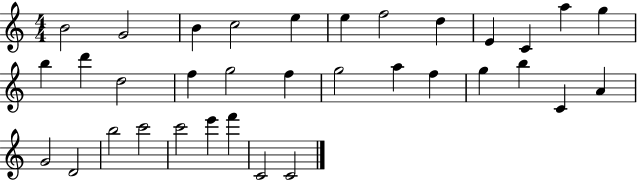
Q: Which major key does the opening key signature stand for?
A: C major